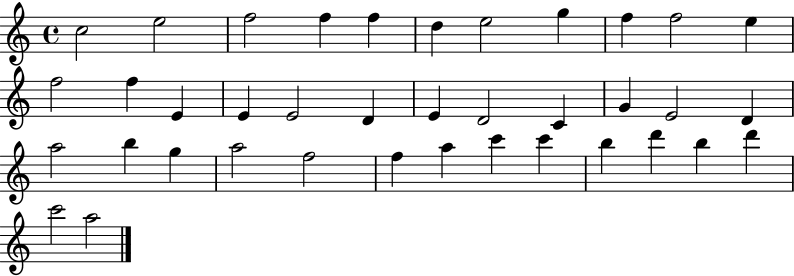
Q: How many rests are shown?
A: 0